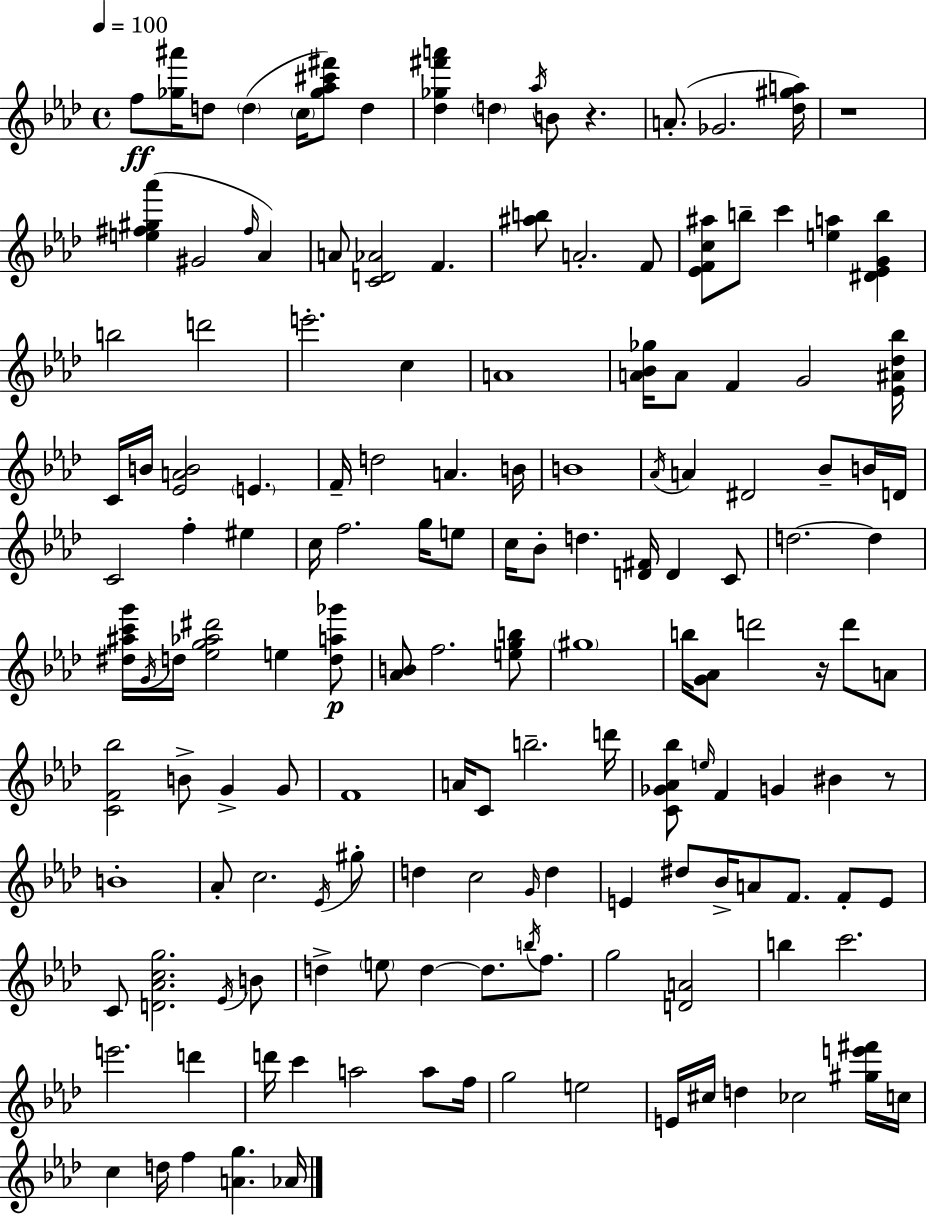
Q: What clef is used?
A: treble